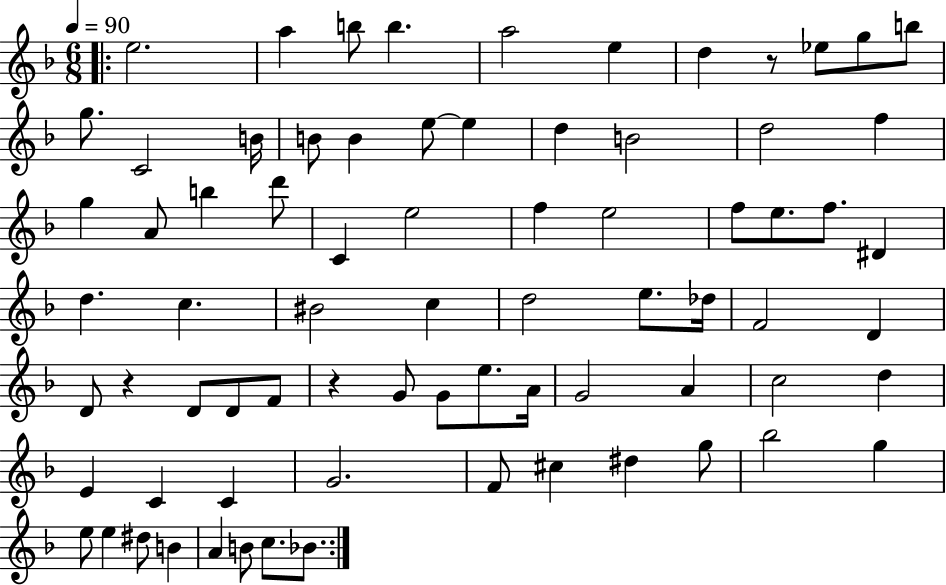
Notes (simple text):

E5/h. A5/q B5/e B5/q. A5/h E5/q D5/q R/e Eb5/e G5/e B5/e G5/e. C4/h B4/s B4/e B4/q E5/e E5/q D5/q B4/h D5/h F5/q G5/q A4/e B5/q D6/e C4/q E5/h F5/q E5/h F5/e E5/e. F5/e. D#4/q D5/q. C5/q. B#4/h C5/q D5/h E5/e. Db5/s F4/h D4/q D4/e R/q D4/e D4/e F4/e R/q G4/e G4/e E5/e. A4/s G4/h A4/q C5/h D5/q E4/q C4/q C4/q G4/h. F4/e C#5/q D#5/q G5/e Bb5/h G5/q E5/e E5/q D#5/e B4/q A4/q B4/e C5/e. Bb4/e.